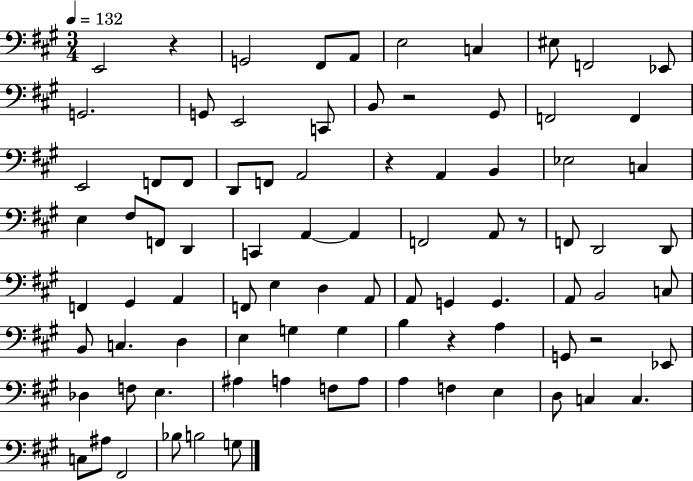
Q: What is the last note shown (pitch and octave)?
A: G3